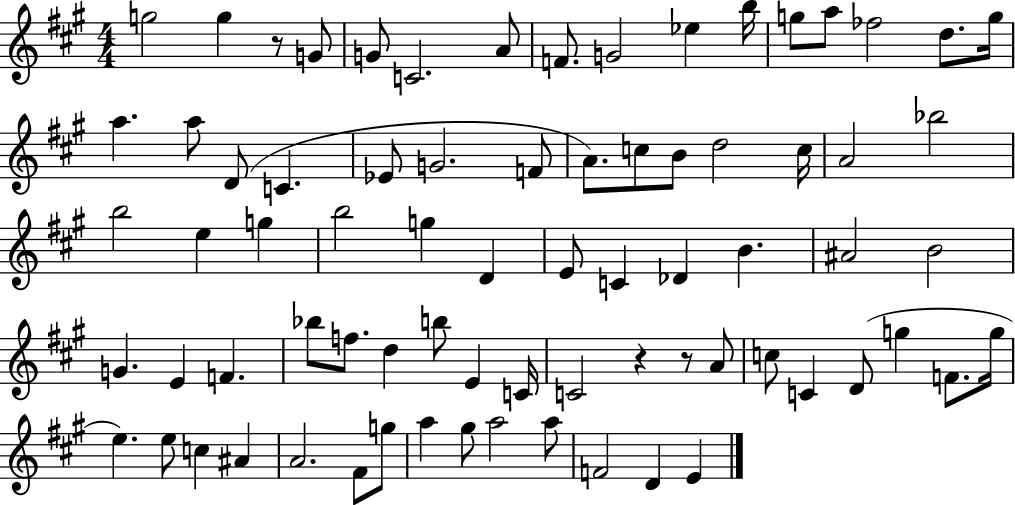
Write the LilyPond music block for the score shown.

{
  \clef treble
  \numericTimeSignature
  \time 4/4
  \key a \major
  g''2 g''4 r8 g'8 | g'8 c'2. a'8 | f'8. g'2 ees''4 b''16 | g''8 a''8 fes''2 d''8. g''16 | \break a''4. a''8 d'8( c'4. | ees'8 g'2. f'8 | a'8.) c''8 b'8 d''2 c''16 | a'2 bes''2 | \break b''2 e''4 g''4 | b''2 g''4 d'4 | e'8 c'4 des'4 b'4. | ais'2 b'2 | \break g'4. e'4 f'4. | bes''8 f''8. d''4 b''8 e'4 c'16 | c'2 r4 r8 a'8 | c''8 c'4 d'8( g''4 f'8. g''16 | \break e''4.) e''8 c''4 ais'4 | a'2. fis'8 g''8 | a''4 gis''8 a''2 a''8 | f'2 d'4 e'4 | \break \bar "|."
}